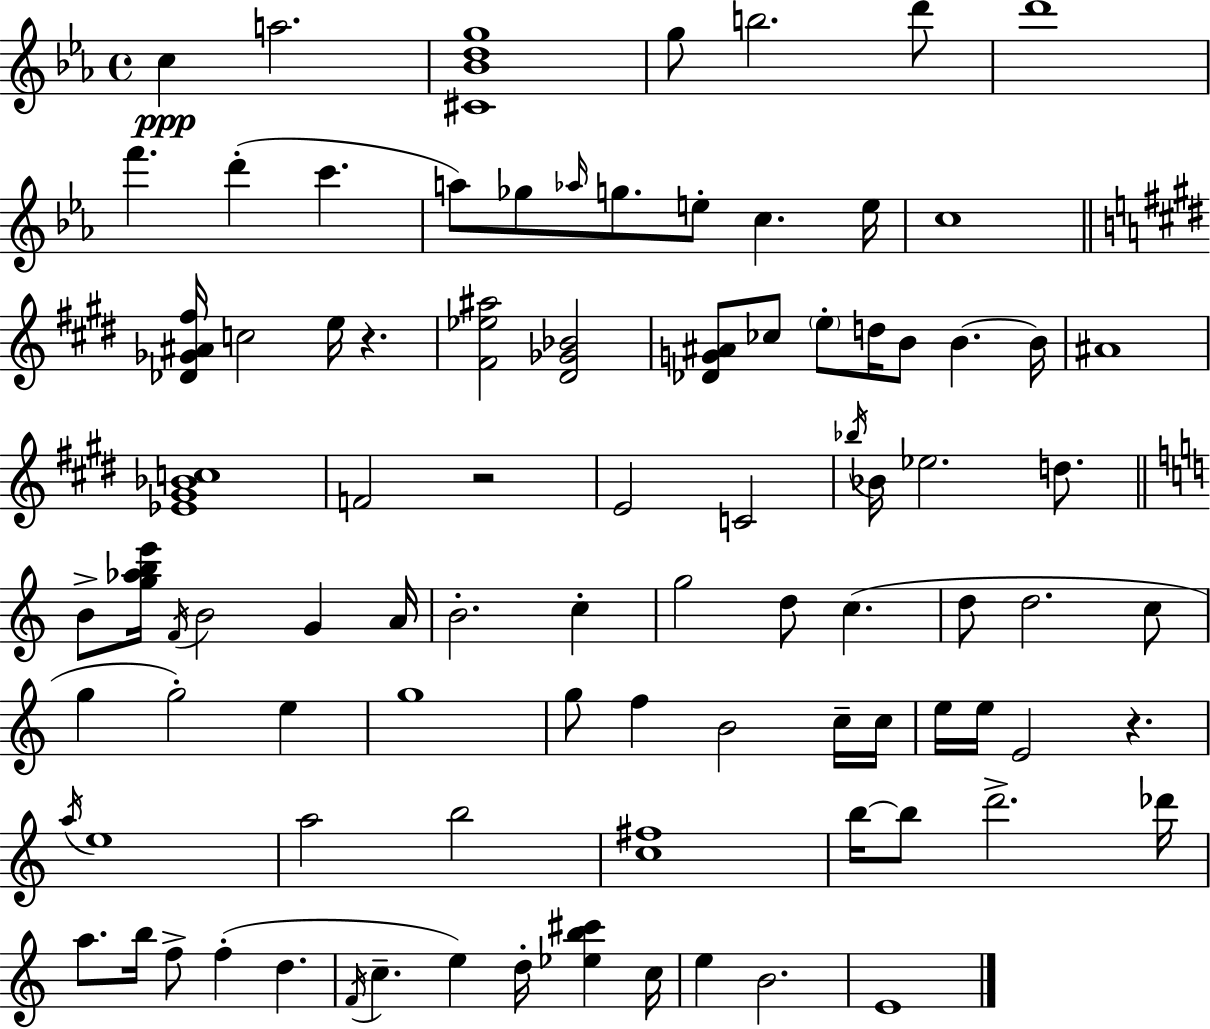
X:1
T:
M:C
L:1/8
K:Eb
!ppp!c2 =a6 | [^CBdg]8 | g =b6 d' | d'8 |
f'3 (.d'2 c'3 | =a) _g {_a/2} =g3/2 .=e c3 =e/2 | c8 ||
K:E
[_D_G^Af]/2 =c4 e/2 z3 | [F_e^a]4 [D_G_B]4 | [_D=G^A] _c .e =d/2 B B3- B/2 | ^A8 |
[_EG_B=c]8 | =F4 z4 | E4 =C4 | {/_b/2} _B/2 _e6 =d3/2 ||
K:C
!accent!B [g_abe']/2 {/F/2} B4 G2 =A/2 | .B6 .c2 | g4 d (c3 | d d6 c |
g2 .g4) e2 | g8 | g f2 B4 !tenuto!c/2 c/2 | e/2 e/2 E4 z3 |
{/a/2} e8 | a4 b4 | [c^f]8 | b/2- b !accent!d'6 _d'/2 |
a3/2 b/2 !accent!f (.f2 d3 | {/F/2} !tenuto!c3 e2) .d/2 [_eb^c']2 =c/2 | e2 B6 | E8 |]